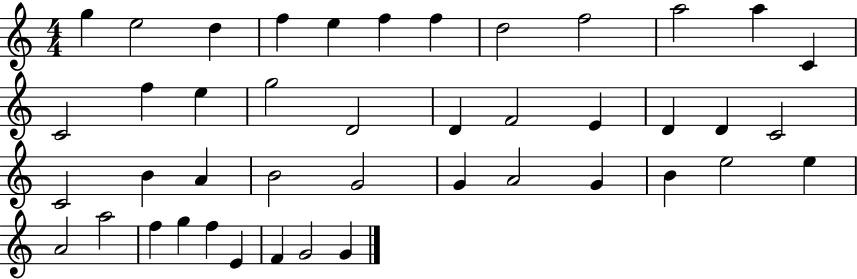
{
  \clef treble
  \numericTimeSignature
  \time 4/4
  \key c \major
  g''4 e''2 d''4 | f''4 e''4 f''4 f''4 | d''2 f''2 | a''2 a''4 c'4 | \break c'2 f''4 e''4 | g''2 d'2 | d'4 f'2 e'4 | d'4 d'4 c'2 | \break c'2 b'4 a'4 | b'2 g'2 | g'4 a'2 g'4 | b'4 e''2 e''4 | \break a'2 a''2 | f''4 g''4 f''4 e'4 | f'4 g'2 g'4 | \bar "|."
}